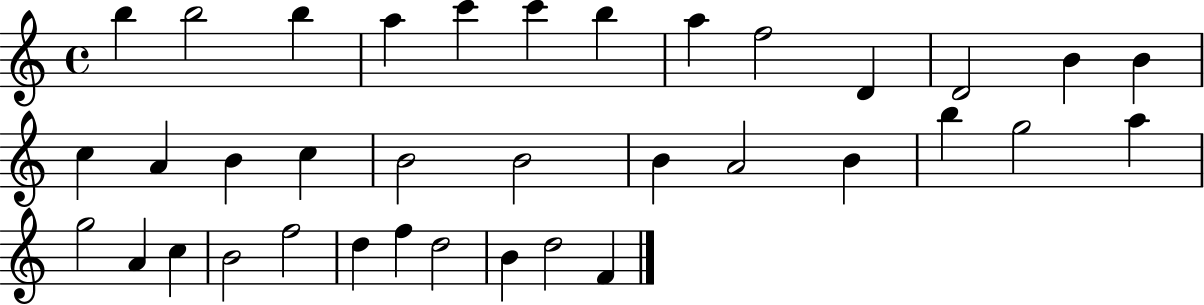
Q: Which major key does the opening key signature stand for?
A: C major